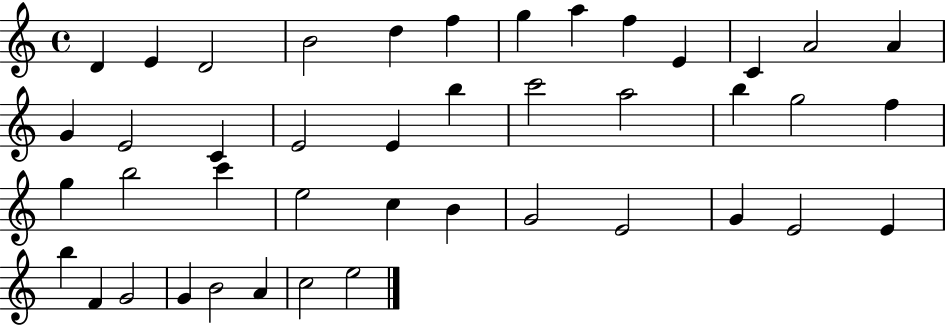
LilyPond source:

{
  \clef treble
  \time 4/4
  \defaultTimeSignature
  \key c \major
  d'4 e'4 d'2 | b'2 d''4 f''4 | g''4 a''4 f''4 e'4 | c'4 a'2 a'4 | \break g'4 e'2 c'4 | e'2 e'4 b''4 | c'''2 a''2 | b''4 g''2 f''4 | \break g''4 b''2 c'''4 | e''2 c''4 b'4 | g'2 e'2 | g'4 e'2 e'4 | \break b''4 f'4 g'2 | g'4 b'2 a'4 | c''2 e''2 | \bar "|."
}